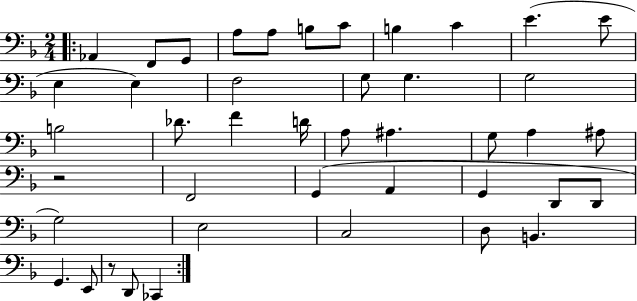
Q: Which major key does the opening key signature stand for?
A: F major